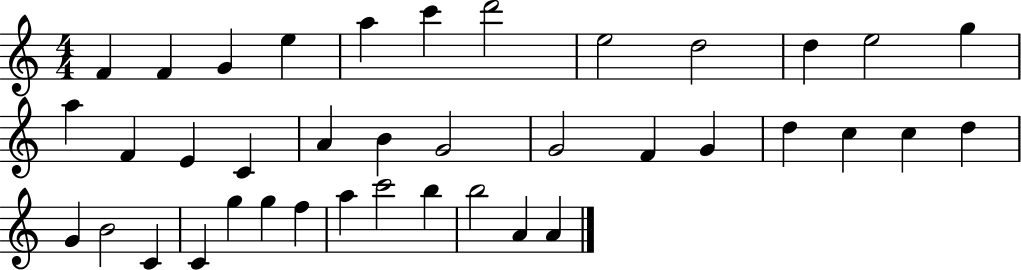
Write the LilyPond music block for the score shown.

{
  \clef treble
  \numericTimeSignature
  \time 4/4
  \key c \major
  f'4 f'4 g'4 e''4 | a''4 c'''4 d'''2 | e''2 d''2 | d''4 e''2 g''4 | \break a''4 f'4 e'4 c'4 | a'4 b'4 g'2 | g'2 f'4 g'4 | d''4 c''4 c''4 d''4 | \break g'4 b'2 c'4 | c'4 g''4 g''4 f''4 | a''4 c'''2 b''4 | b''2 a'4 a'4 | \break \bar "|."
}